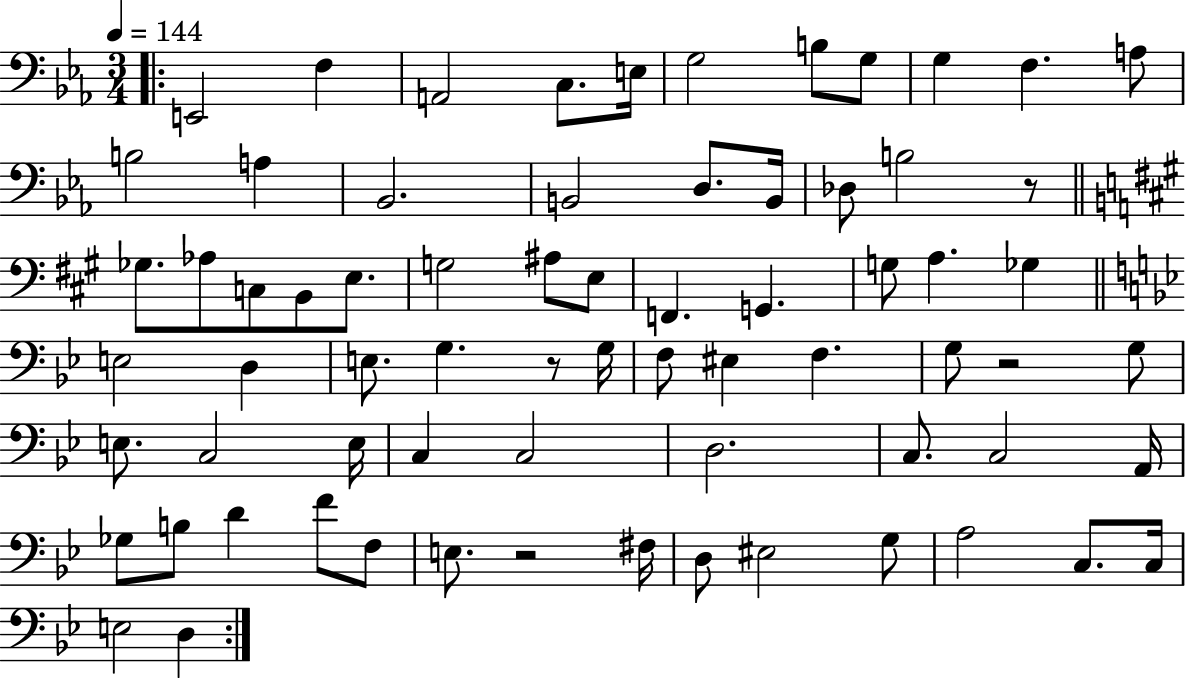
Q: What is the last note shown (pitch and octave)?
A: D3